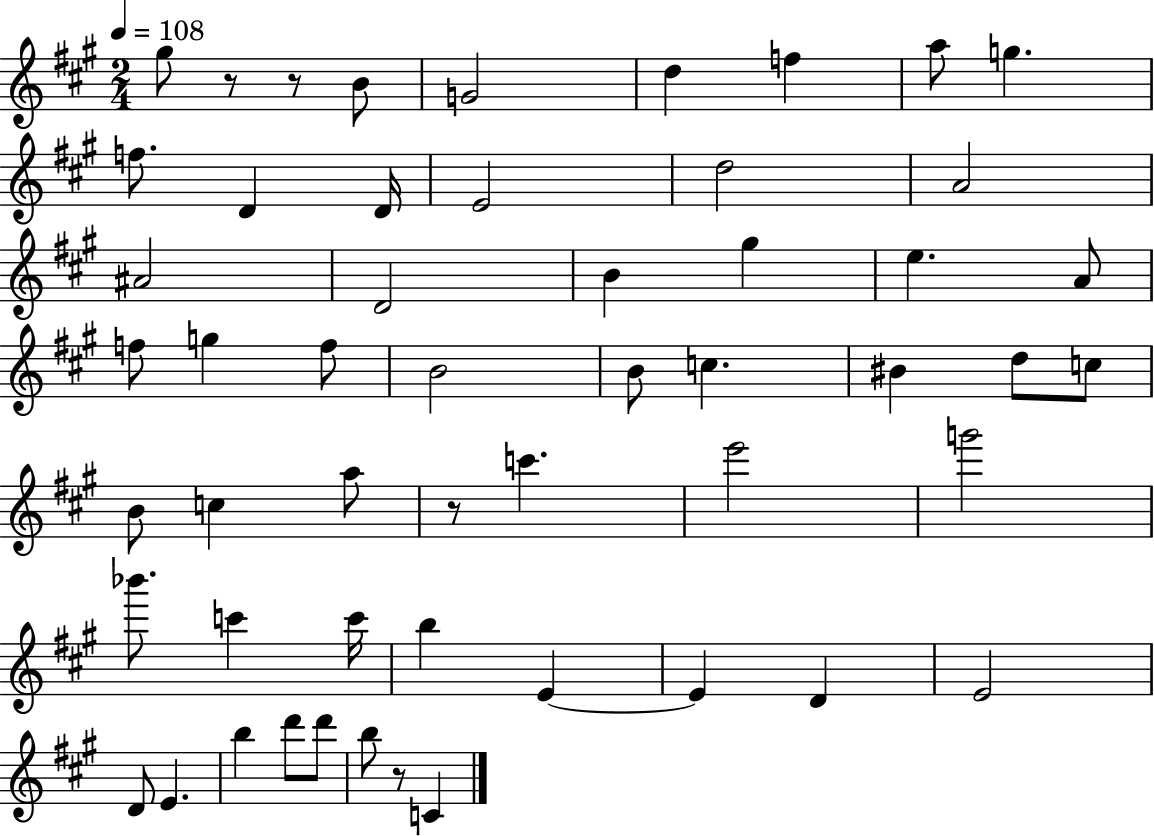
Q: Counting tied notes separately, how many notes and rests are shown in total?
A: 53